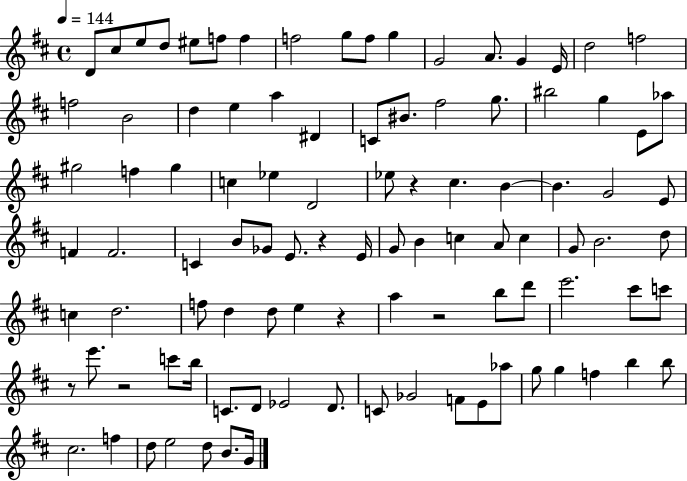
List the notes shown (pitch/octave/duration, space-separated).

D4/e C#5/e E5/e D5/e E#5/e F5/e F5/q F5/h G5/e F5/e G5/q G4/h A4/e. G4/q E4/s D5/h F5/h F5/h B4/h D5/q E5/q A5/q D#4/q C4/e B#4/e. F#5/h G5/e. B#5/h G5/q E4/e Ab5/e G#5/h F5/q G#5/q C5/q Eb5/q D4/h Eb5/e R/q C#5/q. B4/q B4/q. G4/h E4/e F4/q F4/h. C4/q B4/e Gb4/e E4/e. R/q E4/s G4/e B4/q C5/q A4/e C5/q G4/e B4/h. D5/e C5/q D5/h. F5/e D5/q D5/e E5/q R/q A5/q R/h B5/e D6/e E6/h. C#6/e C6/e R/e E6/e. R/h C6/e B5/s C4/e. D4/e Eb4/h D4/e. C4/e Gb4/h F4/e E4/e Ab5/e G5/e G5/q F5/q B5/q B5/e C#5/h. F5/q D5/e E5/h D5/e B4/e. G4/s